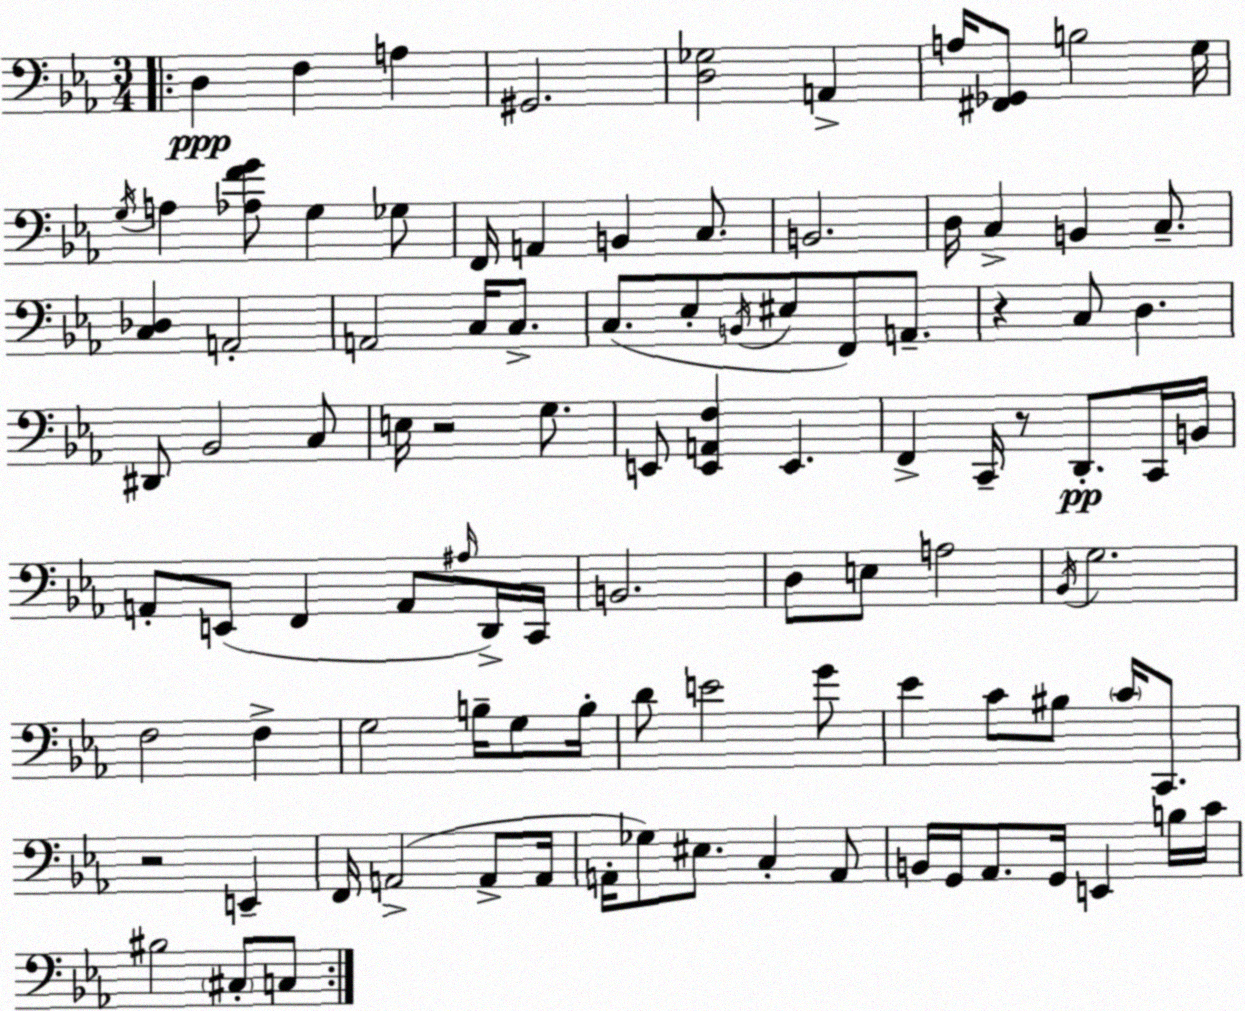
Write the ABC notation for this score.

X:1
T:
M:3/4
L:1/8
K:Cm clef=bass
|: !ppp!D,2 F,2 =A,2 | ^G,,6 | [D,_G,]4 !accent!=A,,2 | =A,/2 [^F,,_G,,] =B,4 =G,/2 |
{/G,/2} =A,2 [_A,FG] G,2 _G, | F,,/2 =A,,2 =B,,2 C,3/2 | =B,,6 | D,/2 !accent!C,2 =B,,2 !tenuto!C,3/2 |
[C,_D,]2 .=A,,4 | =A,,4 C,/2 !accent!C,3/2 | (C,3/2 .E, {/=B,,/2} ^E, F,,) !tenuto!=A,,3/2 | z2 C, D,3 |
^D,, B,,4 C, | =E,/2 z4 G,3/2 | =E,, [=E,,=A,,F,]2 =E,,3 | !accent!F,,2 !tenuto!C,,/2 z !pp!.D,,3/2 C,,/2 =B,,/2 |
.=A,, (=E,, F,,2 =A,, {^A,/2} !accent!D,,/2) C,,/2 | =B,,6 | D, =E, =A,4 | {/B,,/2} G,6 |
F,4 !accent!F,2 | G,4 !tenuto!=B,/2 G, .=B,/2 | D =E4 G | E2 C ^B, C/2 C,,3/2 |
z4 !tenuto!=E,,2 | F,,/2 (!accent!=A,,4 !accent!=A,, =A,,/2 | .=A,,/2 _G,) ^E,3/2 .C,2 =A,, | =B,,/2 G,,/2 A,,3/2 G,,/2 =E,,2 =B,/2 C/2 |
^B,4 .^C, =C, :|